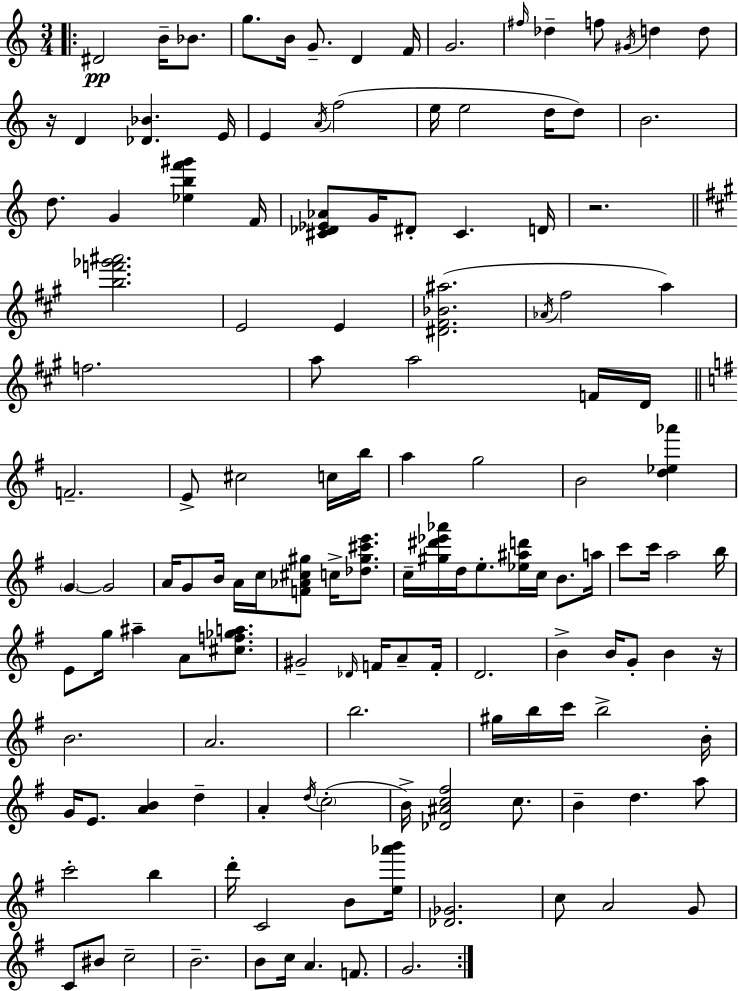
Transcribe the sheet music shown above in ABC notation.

X:1
T:
M:3/4
L:1/8
K:Am
|: !pp!^D4 !tenuto!B/2 _B3/2 | g3/2 B/2 !tenuto!G3/2 D2 F/2 | G6 | {^f/2} !tenuto!_d2 =f {/^G/2} =d2 =d |
z/2 D2 [_D_B]3 E/2 | E2 {/A/2} (f4 | e/2 e4 d/2 d) | B6 |
d3/2 G2 [_ebf'^g']2 F/2 | [^C_D_E_A] G/2 .^D ^C3 =D/2 | z6 ||
K:A
[b=f'_g'^a']6 | E4 E2 | ([^DF_B^a]6 | {/_A/2} f4 =a2) |
=f6 | a a4 =F/2 D/2 ||
K:G
!tenuto!=F6 | !accent!E ^c4 =c/2 b/2 | a2 g4 | B4 [d_e_a']2 |
G2- G4 | A/2 G B/2 A/2 c/2 [=F_A^c^g] !accent!=c/2 [_d^g^c'e']3/2 | !tenuto!c/2 [^g^d'_e'_a']/2 =d/2 .=e3/2 [_e^a=d']/2 c/2 B3/2 =a/2 | c' c'/2 a4 b/2 |
E g/2 !tenuto!^a2 =A [^c=f_g=a]3/2 | !tenuto!^G4 {_D/2} =F/2 !tenuto!A .=F/2 | D6 | !accent!B2 B/2 .G B2 z/2 |
B6 | A6 | b6 | ^g/2 b/2 c'/2 !accent!b4 .B/2 |
G/2 E3/2 [AB]2 !tenuto!d2 | .A2 {/d/2} (.c4 | !accent!B/2) [_D^Acf]4 c3/2 | !tenuto!B2 d3 a |
.c'4 b2 | .d'/2 C4 B [e_a'b']/2 | [_D_G]6 | c A4 G |
C ^B !tenuto!c4 | !tenuto!B6 | B c/2 A3 =F3/2 | G6 :|